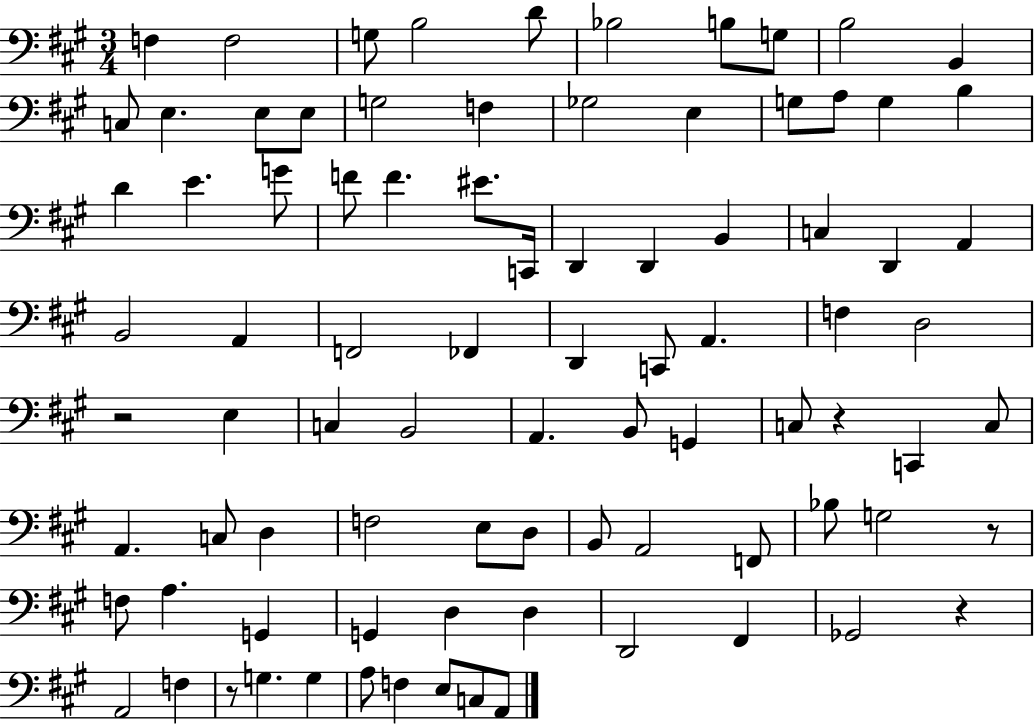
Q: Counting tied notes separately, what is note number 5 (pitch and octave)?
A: D4